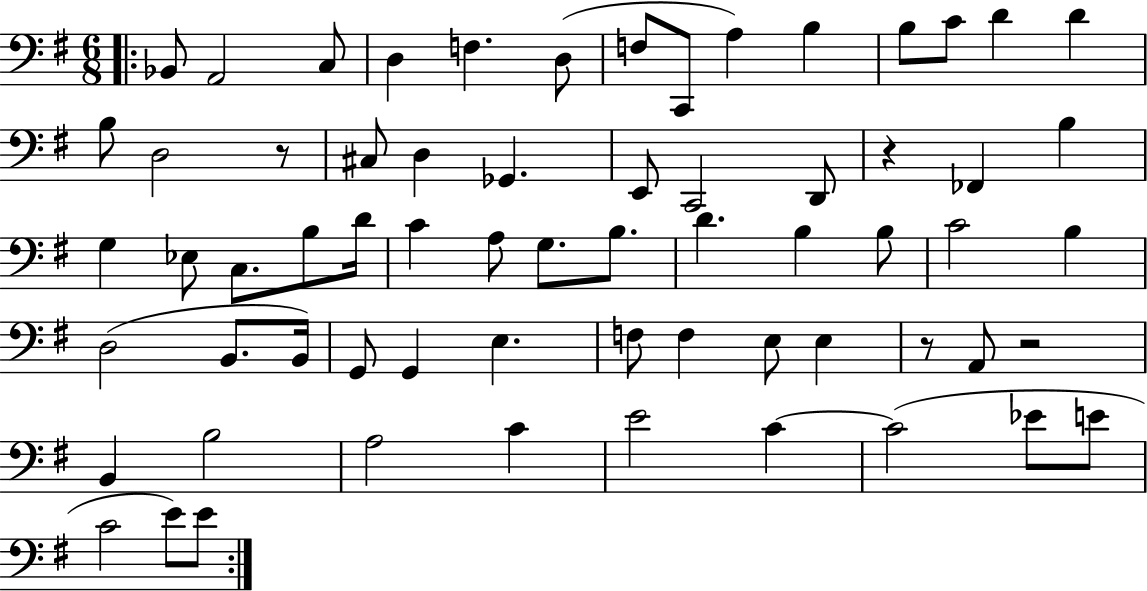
Bb2/e A2/h C3/e D3/q F3/q. D3/e F3/e C2/e A3/q B3/q B3/e C4/e D4/q D4/q B3/e D3/h R/e C#3/e D3/q Gb2/q. E2/e C2/h D2/e R/q Fb2/q B3/q G3/q Eb3/e C3/e. B3/e D4/s C4/q A3/e G3/e. B3/e. D4/q. B3/q B3/e C4/h B3/q D3/h B2/e. B2/s G2/e G2/q E3/q. F3/e F3/q E3/e E3/q R/e A2/e R/h B2/q B3/h A3/h C4/q E4/h C4/q C4/h Eb4/e E4/e C4/h E4/e E4/e